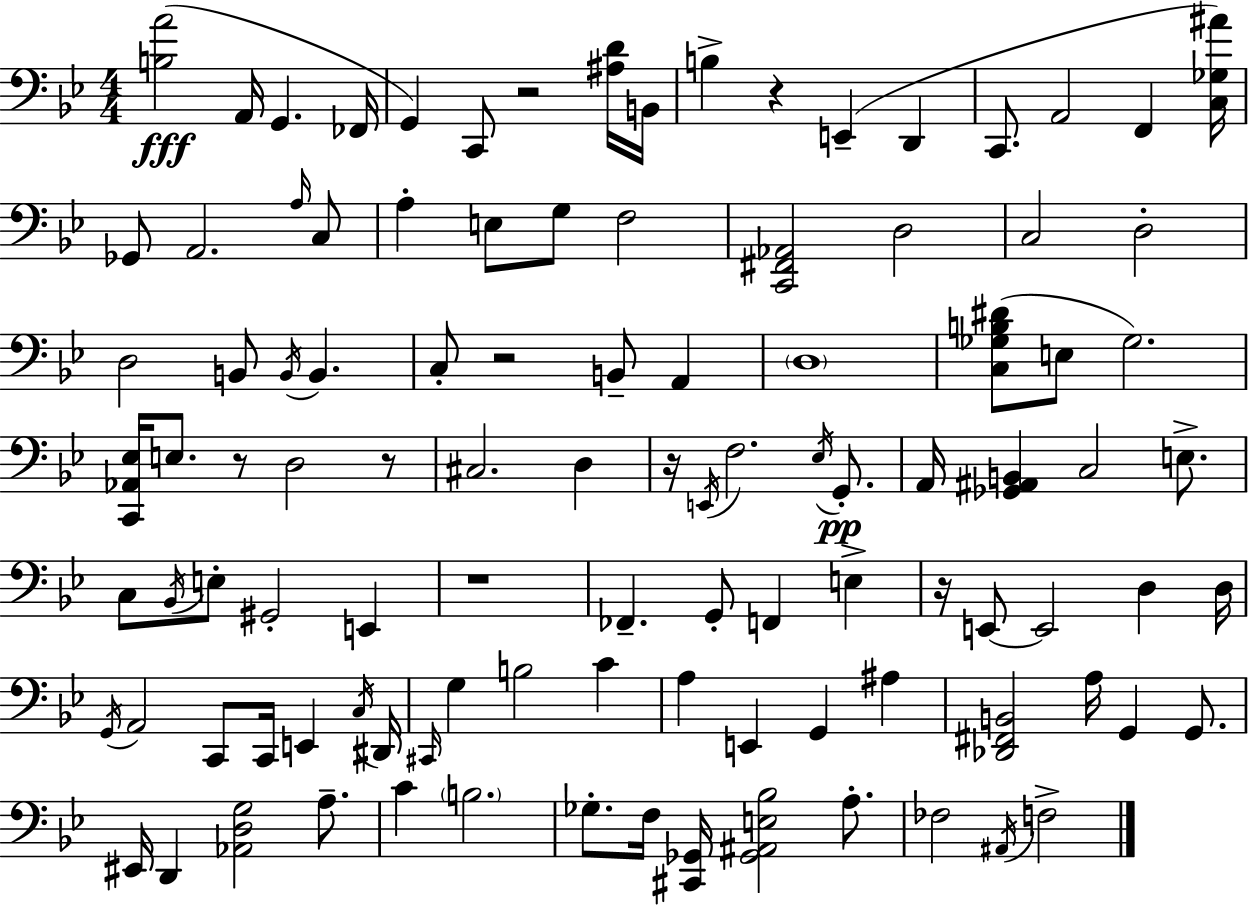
X:1
T:
M:4/4
L:1/8
K:Gm clef=bass
(!fff![=B,A]4 A,,/2 G,,3 _F,,/2 | G,,2) C,, z4 [^A,D]/2 =B,,/2 | !accent!=B,2 z2 (!tenuto!=E,,2 D,,2 | C,,3/2 A,,4 F,,2 [C,_G,^A]/2) |
_G,, A,,6 {A,/2} C, | .A,2 =E, G, F,4 | [C,,^F,,_A,,]4 D,4 | C,4 .D,4 |
D,4 =B,, {/=B,,/2} =B,,3 | .C, z4 !tenuto!=B,, A,,2 | D,8 | ([C,_G,=B,^D] =E, _G,6) |
[C,,_A,,E,]/2 =E,3/2 z D,4 z | ^C,6 D,2 | z/2 {/=E,,/2} F,6 {/_E,/2} !pp!.G,,3/2 | A,,/2 [_G,,^A,,=B,,]2 C,4 !accent!=E,3/2 |
C, {/B,,/2} .=E, .^G,,4 =E,,2 | z8 | !tenuto!_F,,3 .G,, =F,,2 !accent!=E,2 | z/2 =E,,- =E,,4 D,2 D,/2 |
{/G,,/2} A,,4 C,, C,,/2 =E,,2 {/C,/2} ^D,,/2 | {^C,,/2} G,2 =B,4 =C2 | A,2 =E,,2 G,,2 ^A,2 | [_D,,^F,,=B,,]4 A,/2 G,,2 G,,3/2 |
^E,,/2 D,,2 [_A,,D,G,]4 !tenuto!=A,3/2 | C2 =B,6 | ._G,3/2 F,/2 [^C,,_G,,]/2 [_G,,^A,,=E,B,]4 .=A,3/2 | _F,4 {/^A,,/2} !accent!=F,4 |]